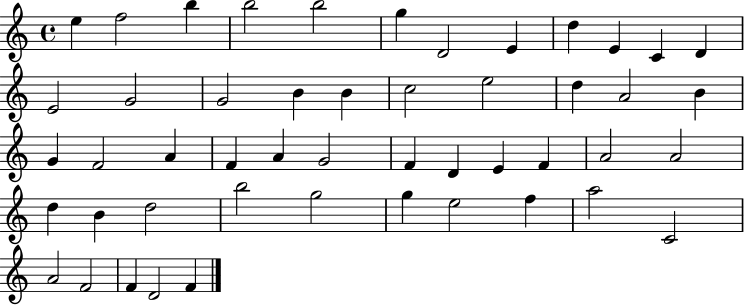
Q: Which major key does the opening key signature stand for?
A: C major